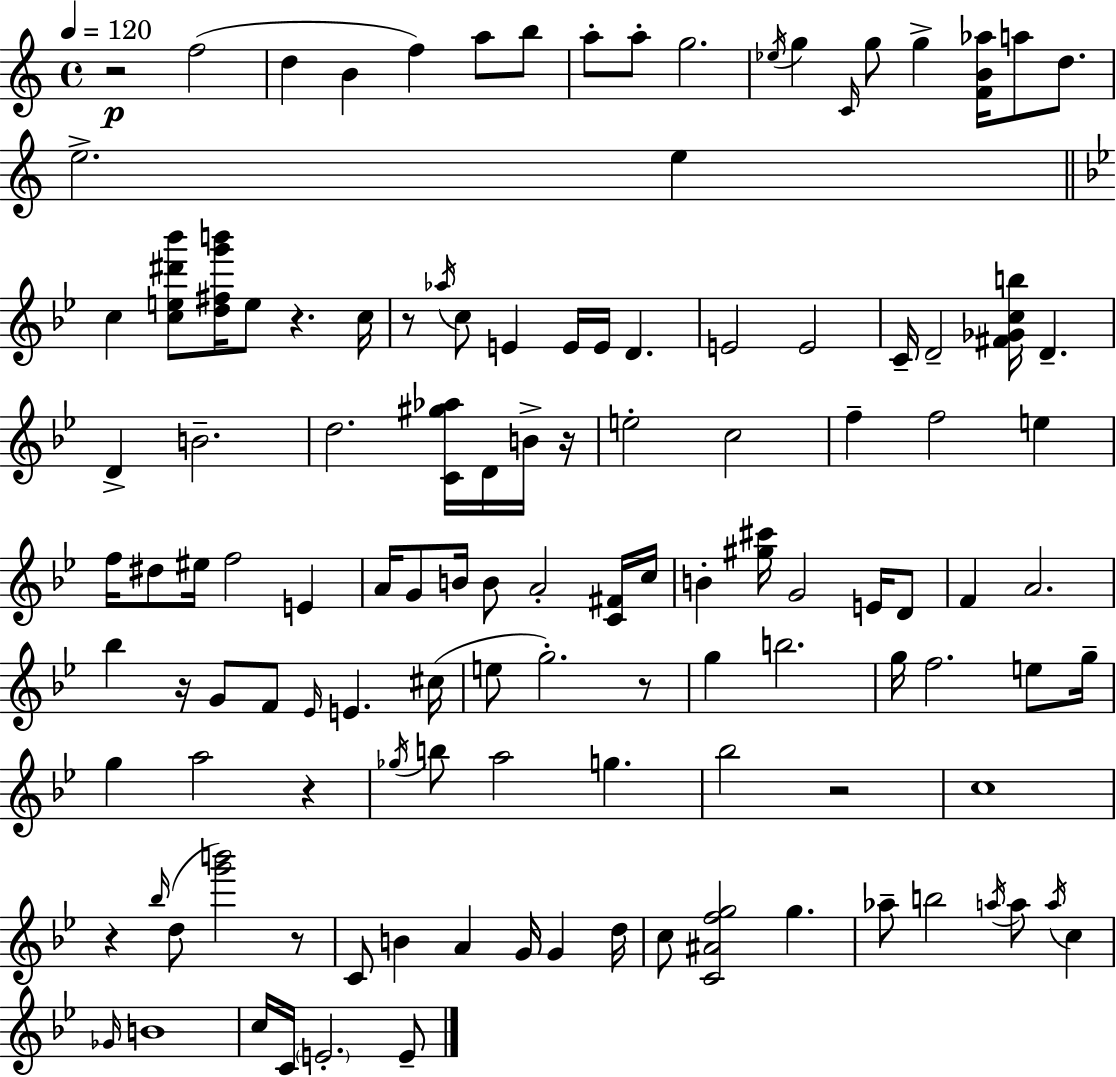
X:1
T:
M:C
L:1/8
Q:1/4=120
K:Am
!p!z4 (f4 | d2 B2 f2) a b | .a .a g6 | {/_e/2} g2 {C/2} g !accent!g2 [FB_a]/2 =a d3/2 |
!accent!e6 e2 ||
K:Bb
c2 [c=e^d'b'] [=d^fg'=b']/2 =e z3 c/2 | z {/_a/2} c =E2 =E/2 =E/2 D3 | =E4 =E4 | !tenuto!C/2 !tenuto!D4 [^F_Gc=b]/2 !tenuto!D3 |
!accent!D2 !tenuto!=B6 | d6 [C^g_a]/2 D/2 !accent!=B/2 z/2 | .=e4 c4 | !tenuto!f2 f4 =e2 |
f/2 ^d ^e/2 f4 =E2 | A/2 G =B/2 =B .A4 [C^F]/2 c/2 | .=B2 [^g^c']/2 =G4 =E/2 D | F2 A6 |
b2 z/2 G F {E/2} =E3 (^c/2 | =e .g6) z | g2 =b6 | g/2 f6 =e !tenuto!g/2 |
g2 a4 z2 | {/_g/2} =b a4 =g3 | b4 z4 | c8 |
z2 {b/2} (d [g'=b']4) z | C =B2 A2 G/2 G2 d/2 | c [C^Afg]4 g3 | !tenuto!_a =b4 {/=a/2} =a {/=a/2} c2 |
{_G/2} =B8 | c/2 C/2 .=E6 !tenuto!=E |]